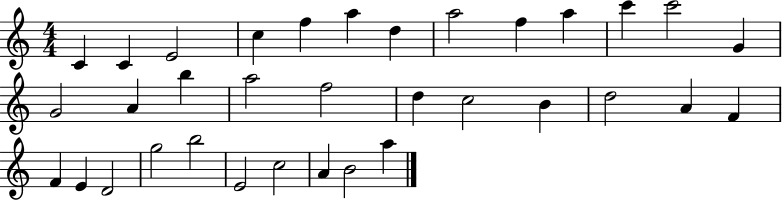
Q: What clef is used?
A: treble